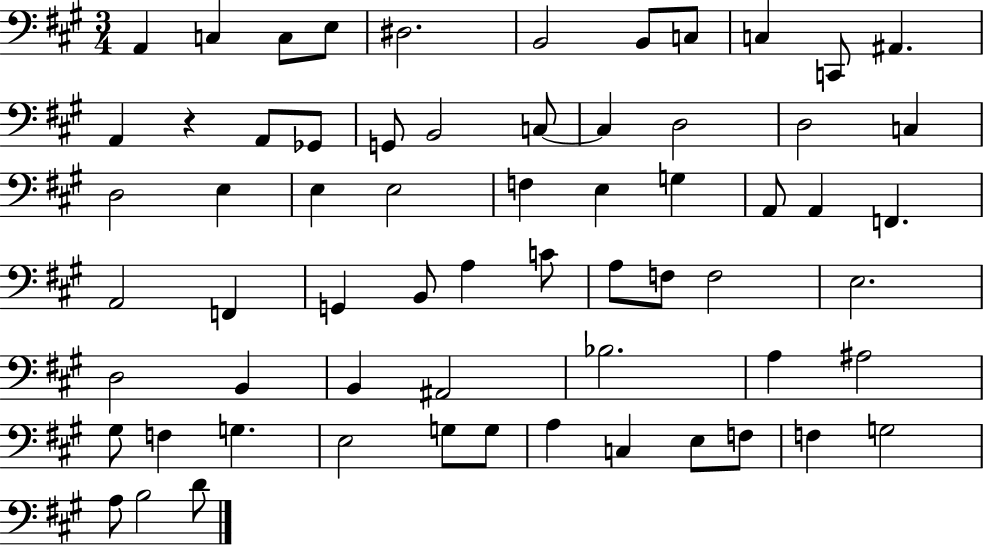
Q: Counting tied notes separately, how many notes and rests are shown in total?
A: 64